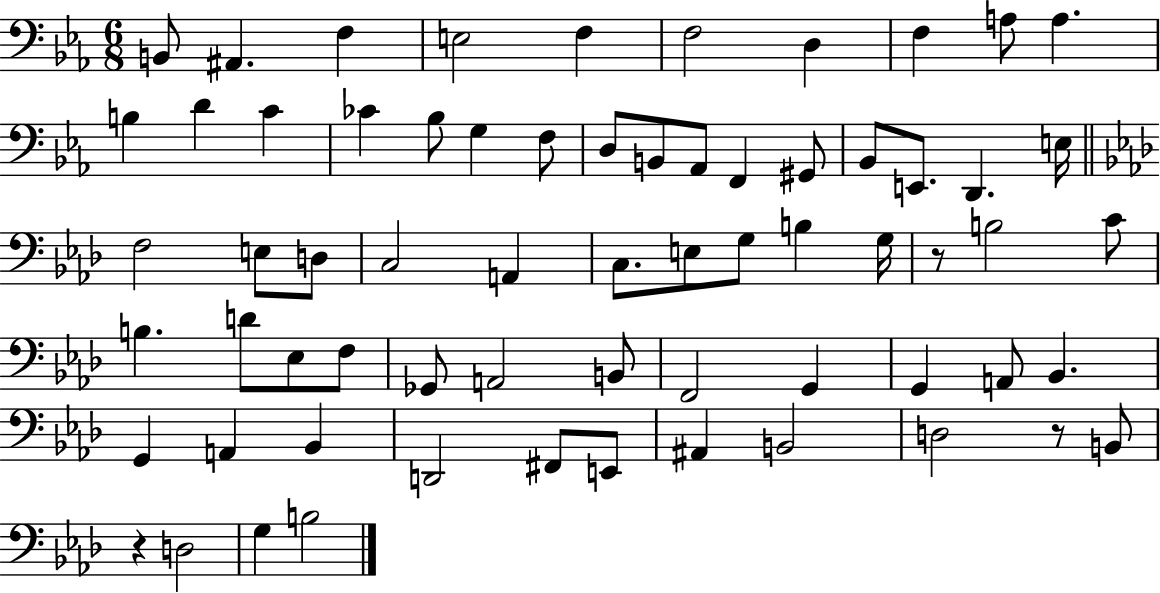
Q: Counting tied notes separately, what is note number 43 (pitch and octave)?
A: Gb2